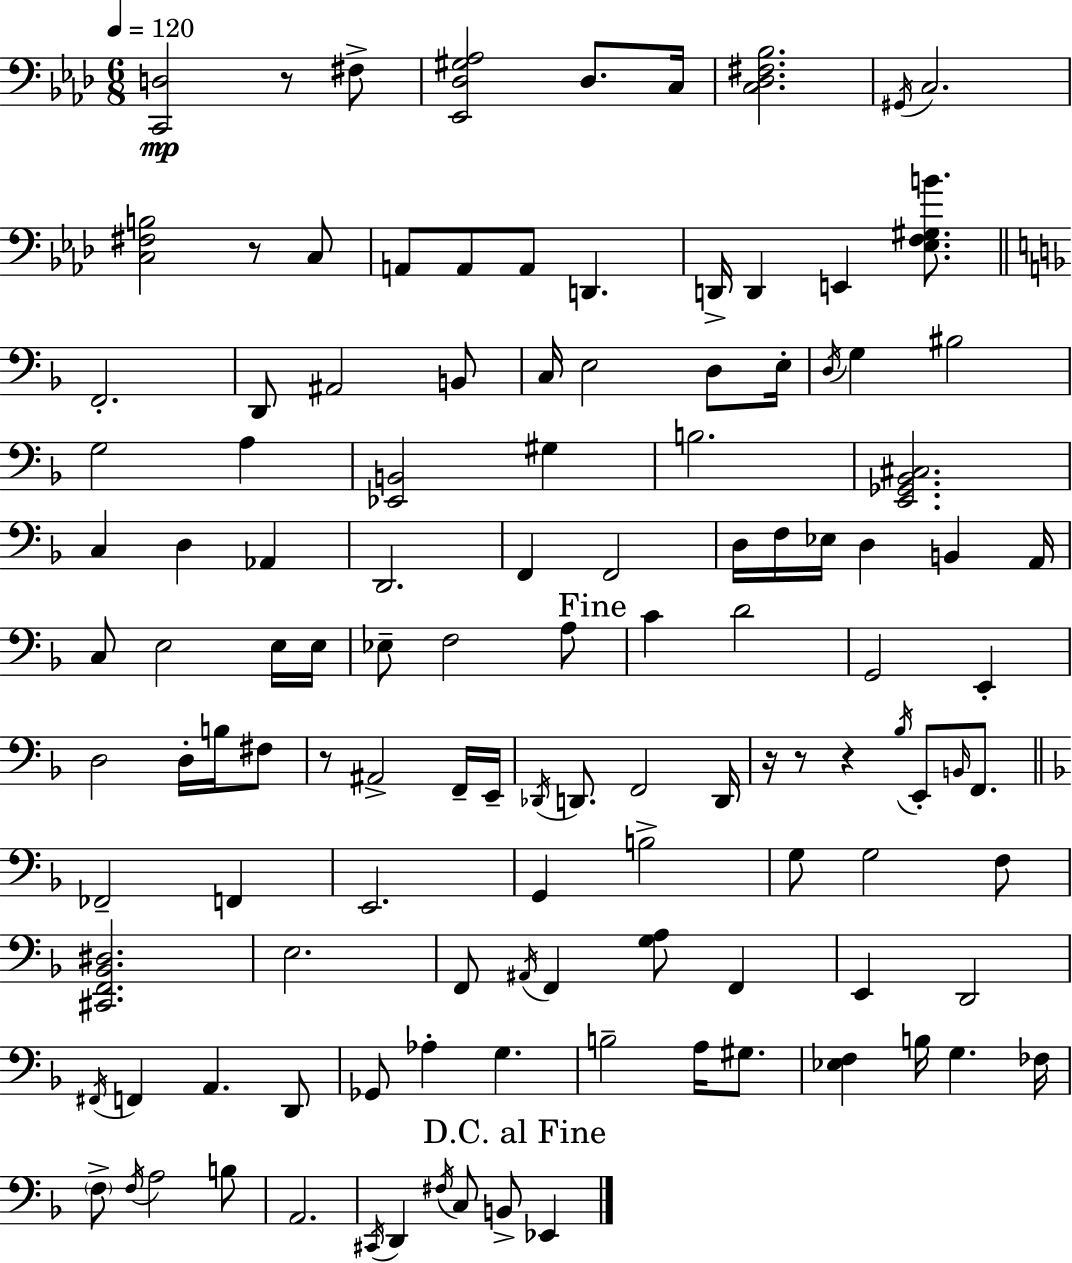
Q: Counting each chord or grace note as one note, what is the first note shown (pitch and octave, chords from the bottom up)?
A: [C2,D3]